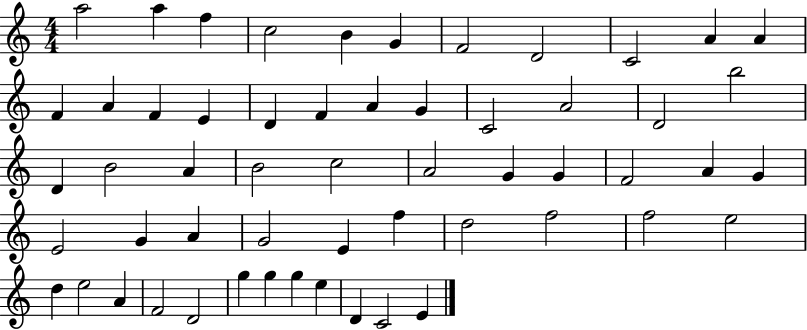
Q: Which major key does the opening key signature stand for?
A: C major